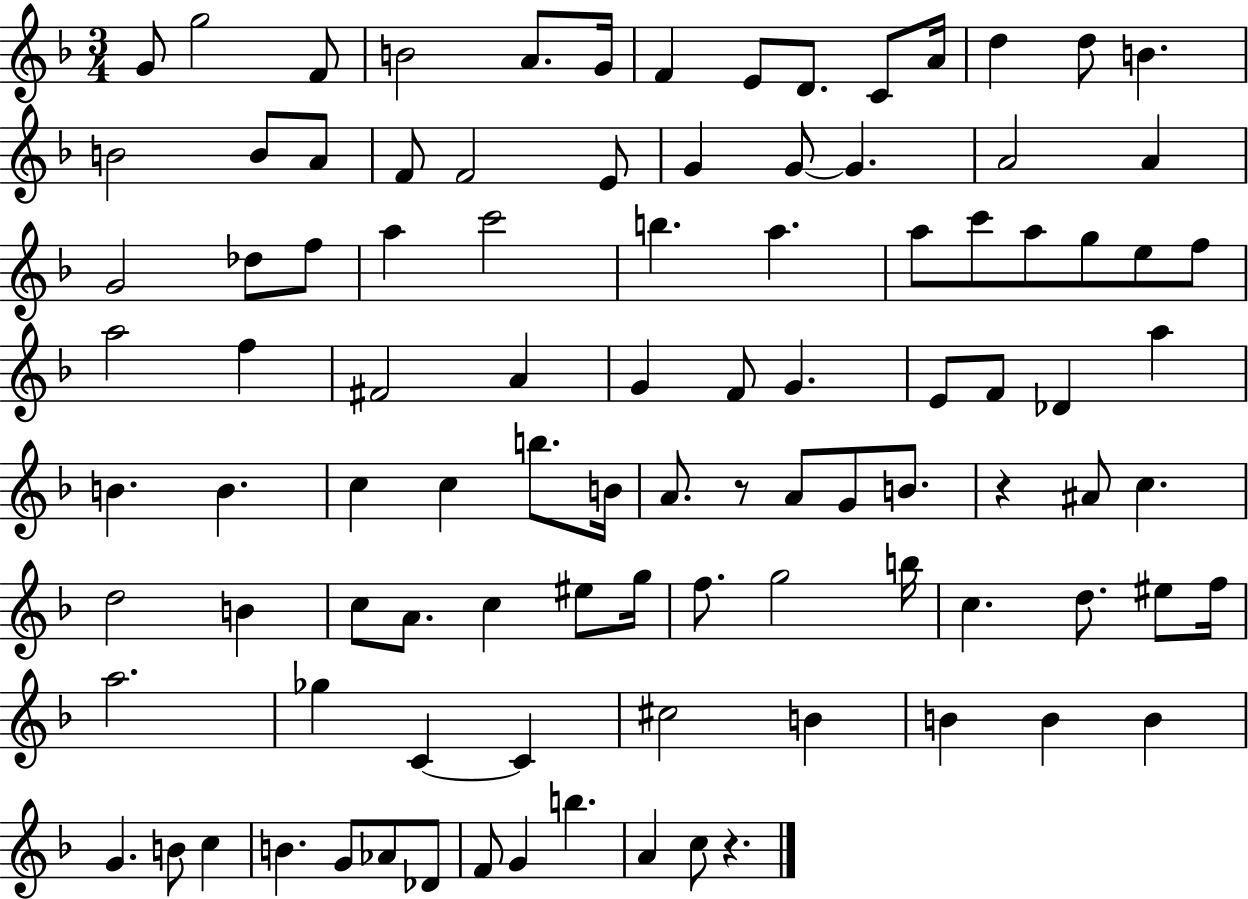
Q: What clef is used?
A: treble